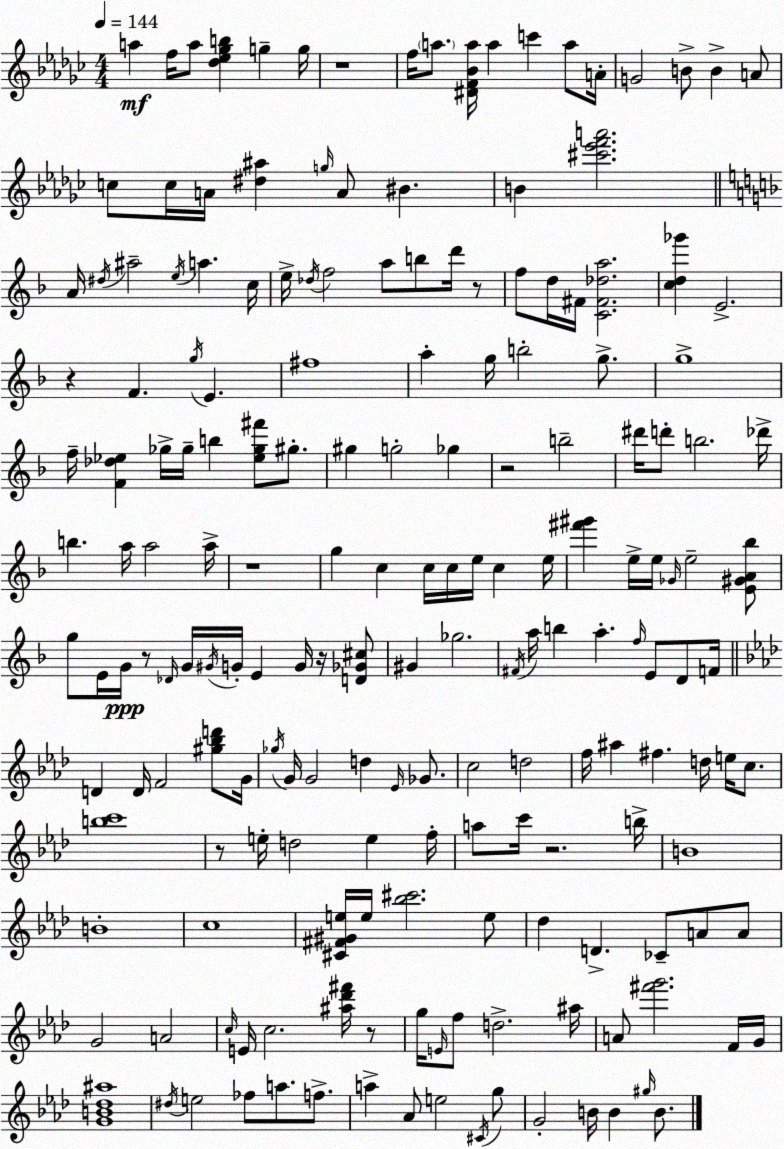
X:1
T:
M:4/4
L:1/8
Q:1/4=144
K:Ebm
!mf!=a2 f/2 =a [deg=b]2 !tenuto!=g2 =g/2 | z8 | f/2 =a3/2 [^DFB=a]/2 =a2 =c'2 =a .=A/2 | =G4 !accent!=B !accent!=B2 =A |
=c =c/2 =A/2 [^d^a]2 {=g/2} =A ^B3 | =B2 [^c'e'f'=a']6 ||
K:F
A/2 {/^d/2} !tenuto!^a4 {/e/2} =a3 c/2 | !accent!e/2 {/_d/2} f4 a =b =d'/2 z | f d/2 ^F/2 [C^F_da]6 | [cd_g']2 !accent!E6 |
z2 F3 {/g/2} E3 | ^f8 | .a2 g/2 .=b4 !accent!g3/2 | !accent!g8 |
!tenuto!f/2 [F_d_e]2 !accent!_g/2 !tenuto!_g/2 =b2 [_e_g^f'] .^g3/2 | ^g2 .=g4 _g2 | z4 !tenuto!=b4 | ^d'/2 .=d' =b6 !accent!_d'/2 |
=b3 a/2 a4 !accent!a/2 | z8 | g2 c2 c/2 c/2 e/2 c2 e/2 | [^f'^g']2 !accent!e/2 e/2 {_G/2} !tenuto!e4 [E^GAb] |
g E/2 !ppp!G/2 z {_D/2} G/2 {/^G/2} .=G/2 E2 =G/2 z/2 [=D_G^c] | ^G2 _g6 | {/^F/2} a/2 =b2 .a3 {=f/2} E D =F/2 ||
K:Ab
=D2 =D/2 F4 [^gb=d'] =G/2 | {/_g/2} =G/2 =G4 =d2 {E/2} _G3/2 | c4 =d4 | f/2 ^a2 ^f3 =d/2 =e/2 c3/2 |
[=bc']8 | z .=e/2 =d4 =e2 .f/2 | =a c'/2 z6 !accent!=b/2 | =B8 |
.=B8 | c8 | [^C^F^G=e]/2 =e/2 [b^c']6 =e | d2 !accent!=D3 !tenuto!_C =A =A |
G4 =A4 | {c/2} =E/2 c6 [^ad'^f']/2 z | g/2 {=E/2} f !accent!=d6 ^a/2 | =A [^f'g']6 =F/2 G/2 |
[G=Bd^a]8 | {/^d/2} =e4 _f =a3/2 !accent!=f3/2 | !accent!=a2 _A =e4 {/^C/2} g | .G4 =B/2 =B2 {^g/2} =B3/2 |]